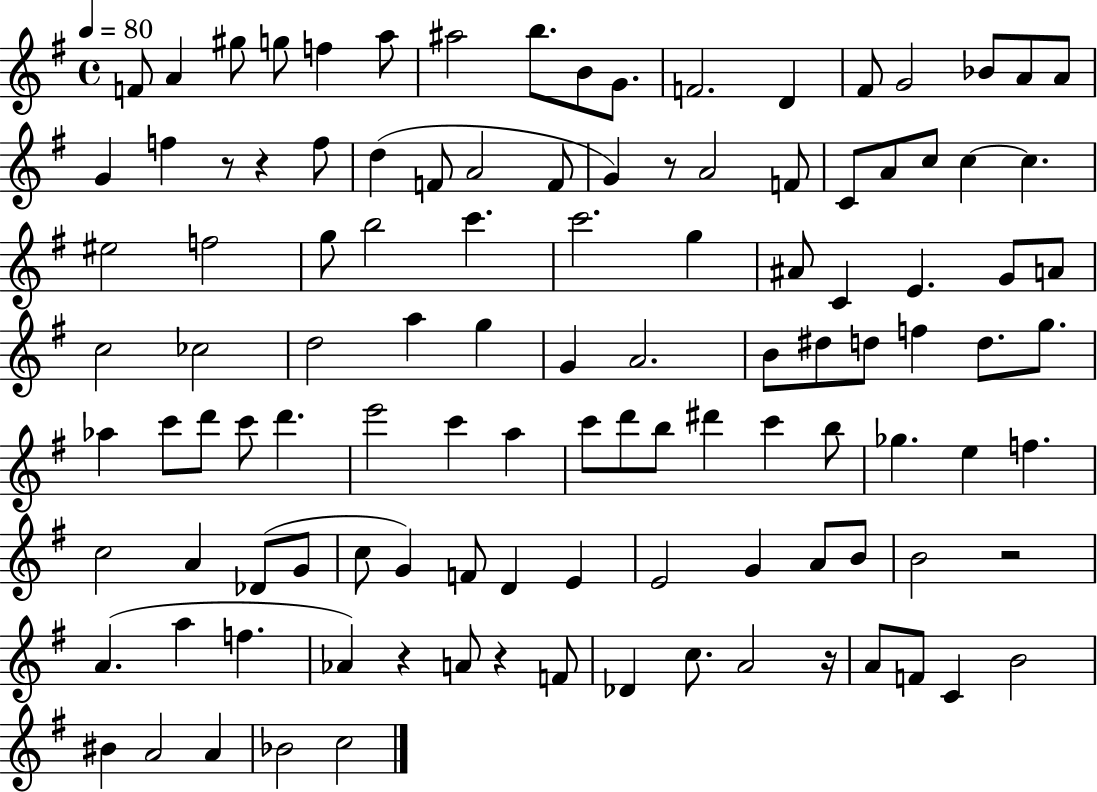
F4/e A4/q G#5/e G5/e F5/q A5/e A#5/h B5/e. B4/e G4/e. F4/h. D4/q F#4/e G4/h Bb4/e A4/e A4/e G4/q F5/q R/e R/q F5/e D5/q F4/e A4/h F4/e G4/q R/e A4/h F4/e C4/e A4/e C5/e C5/q C5/q. E#5/h F5/h G5/e B5/h C6/q. C6/h. G5/q A#4/e C4/q E4/q. G4/e A4/e C5/h Cb5/h D5/h A5/q G5/q G4/q A4/h. B4/e D#5/e D5/e F5/q D5/e. G5/e. Ab5/q C6/e D6/e C6/e D6/q. E6/h C6/q A5/q C6/e D6/e B5/e D#6/q C6/q B5/e Gb5/q. E5/q F5/q. C5/h A4/q Db4/e G4/e C5/e G4/q F4/e D4/q E4/q E4/h G4/q A4/e B4/e B4/h R/h A4/q. A5/q F5/q. Ab4/q R/q A4/e R/q F4/e Db4/q C5/e. A4/h R/s A4/e F4/e C4/q B4/h B#4/q A4/h A4/q Bb4/h C5/h